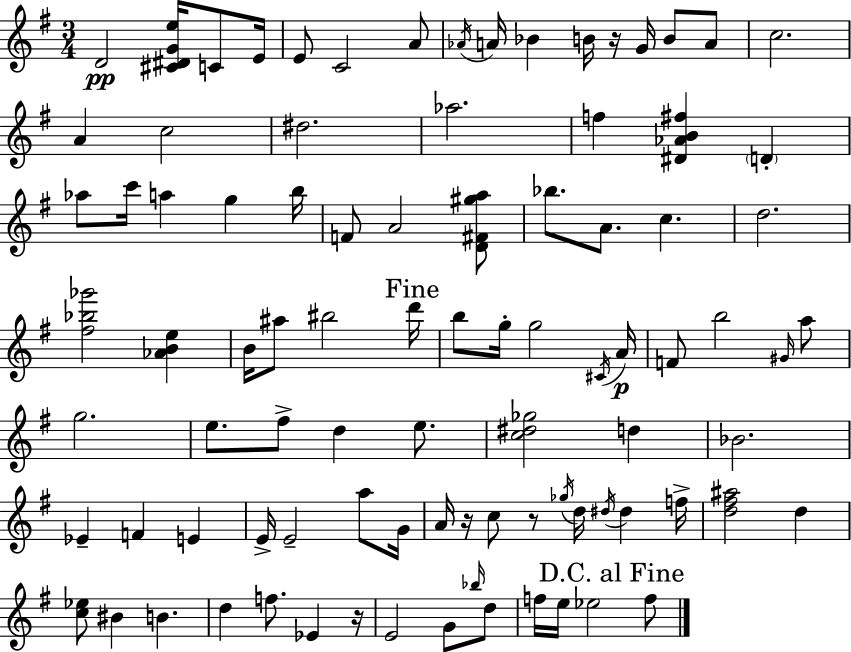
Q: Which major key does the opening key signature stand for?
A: G major